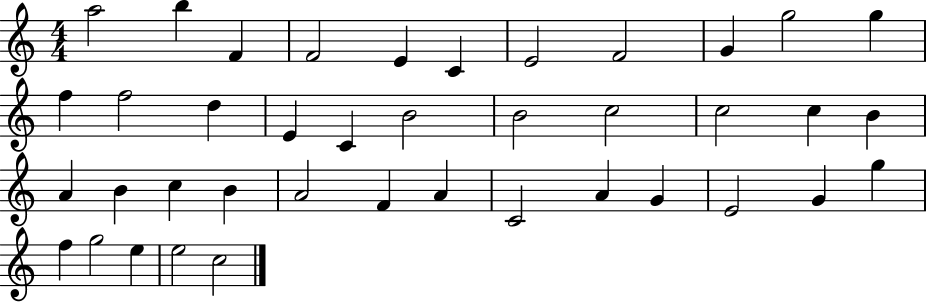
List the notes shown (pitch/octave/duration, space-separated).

A5/h B5/q F4/q F4/h E4/q C4/q E4/h F4/h G4/q G5/h G5/q F5/q F5/h D5/q E4/q C4/q B4/h B4/h C5/h C5/h C5/q B4/q A4/q B4/q C5/q B4/q A4/h F4/q A4/q C4/h A4/q G4/q E4/h G4/q G5/q F5/q G5/h E5/q E5/h C5/h